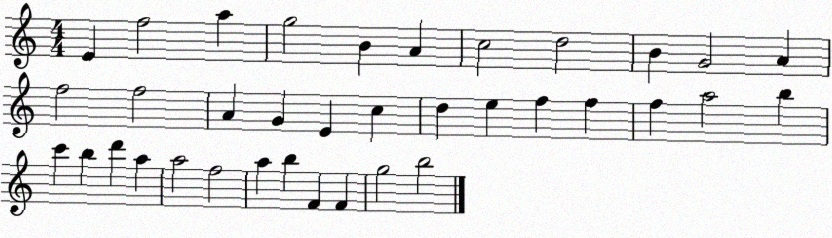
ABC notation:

X:1
T:
M:4/4
L:1/8
K:C
E2 f4 a2 | g4 B2 A2 | c4 d4 | B2 G4 A2 |
f4 f4 | A2 G2 E2 c2 | d2 e2 f2 f2 | f2 a4 b2 |
c'2 b2 d'2 a2 | a4 f4 | a2 b2 F2 F2 | g4 b4 |]